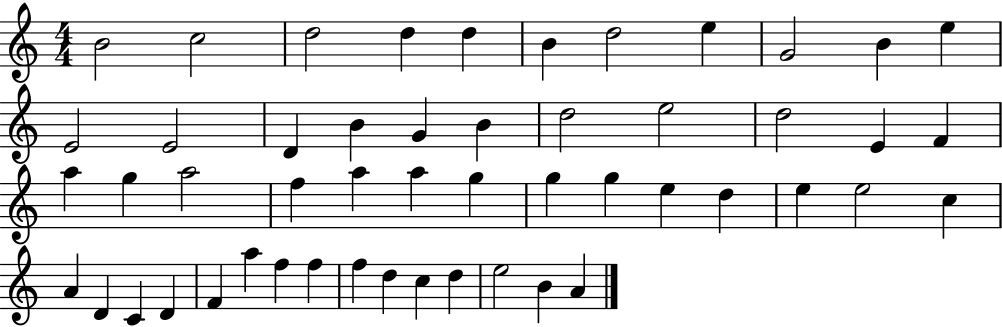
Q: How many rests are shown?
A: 0